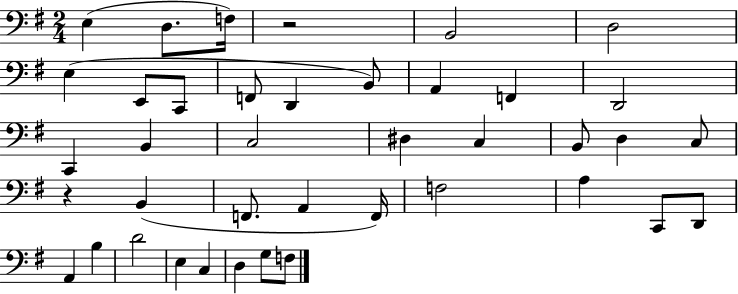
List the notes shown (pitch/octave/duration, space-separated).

E3/q D3/e. F3/s R/h B2/h D3/h E3/q E2/e C2/e F2/e D2/q B2/e A2/q F2/q D2/h C2/q B2/q C3/h D#3/q C3/q B2/e D3/q C3/e R/q B2/q F2/e. A2/q F2/s F3/h A3/q C2/e D2/e A2/q B3/q D4/h E3/q C3/q D3/q G3/e F3/e